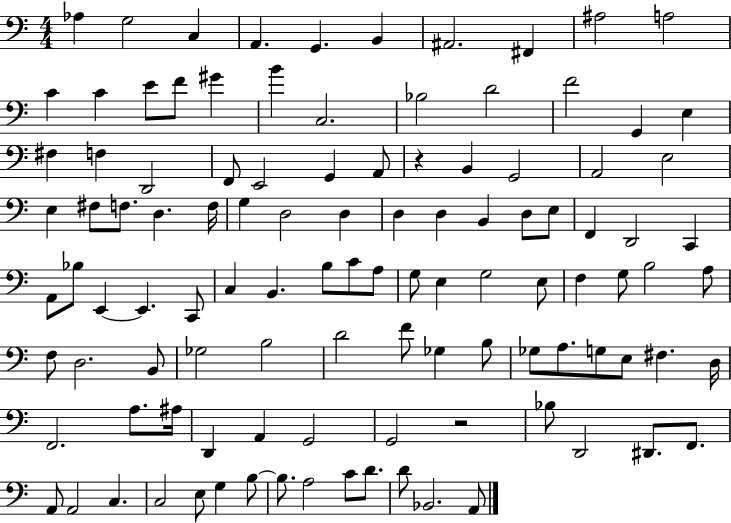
X:1
T:
M:4/4
L:1/8
K:C clef=bass
_A,2 G,4 C,2 | A,,3 G,,3 B,,2 | ^A,,6 ^F,,2 | ^A,4 =A,4 |
C2 C2 E F ^G2 | B2 C,6 | _B,4 D4 | F4 G,,2 E,2 |
^F,2 =F,2 D,,4 | F,, E,,4 G,,2 A,, | z2 B,,2 G,,4 | A,,4 E,4 |
E,2 ^F, =F,3/2 D,3 =F,/2 | G,2 D,4 D,2 | D,2 D,2 B,,2 D, E, | F,,2 D,,4 C,,2 |
A,, _B, E,,2- E,,3 C,, | C,2 B,,3 B, C A, | G, E,2 G,4 E, | F,2 G, B,4 A, |
F, D,6 B,, | _G,4 B,4 | D4 F _G,2 B, | _G, A,3/2 =G, E, ^F,3 D,/2 |
F,,6 A,3/2 ^A,/2 | D,,2 A,,2 G,,4 | G,,4 z4 | _B, D,,4 ^D,,3/2 F,,3/2 |
A,, A,,4 C,3 | C,4 E, G,2 B,- | B,3/2 A,4 C D3/2 | D _B,,6 A,, |]